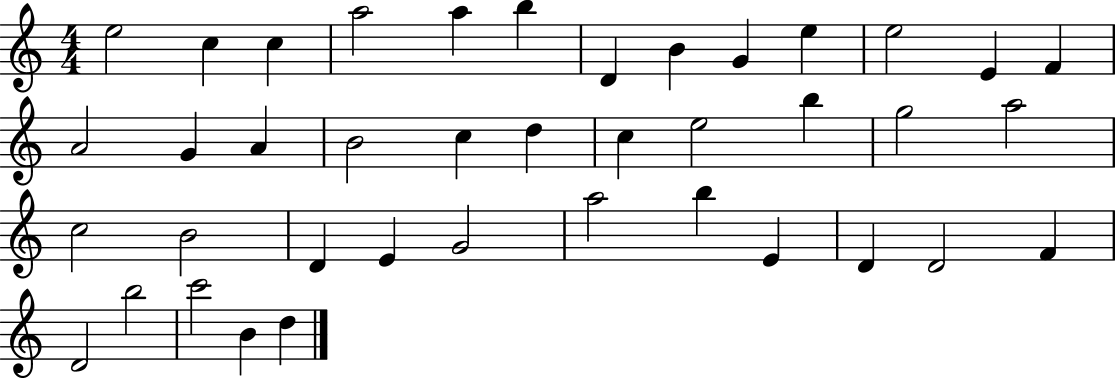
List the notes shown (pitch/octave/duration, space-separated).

E5/h C5/q C5/q A5/h A5/q B5/q D4/q B4/q G4/q E5/q E5/h E4/q F4/q A4/h G4/q A4/q B4/h C5/q D5/q C5/q E5/h B5/q G5/h A5/h C5/h B4/h D4/q E4/q G4/h A5/h B5/q E4/q D4/q D4/h F4/q D4/h B5/h C6/h B4/q D5/q